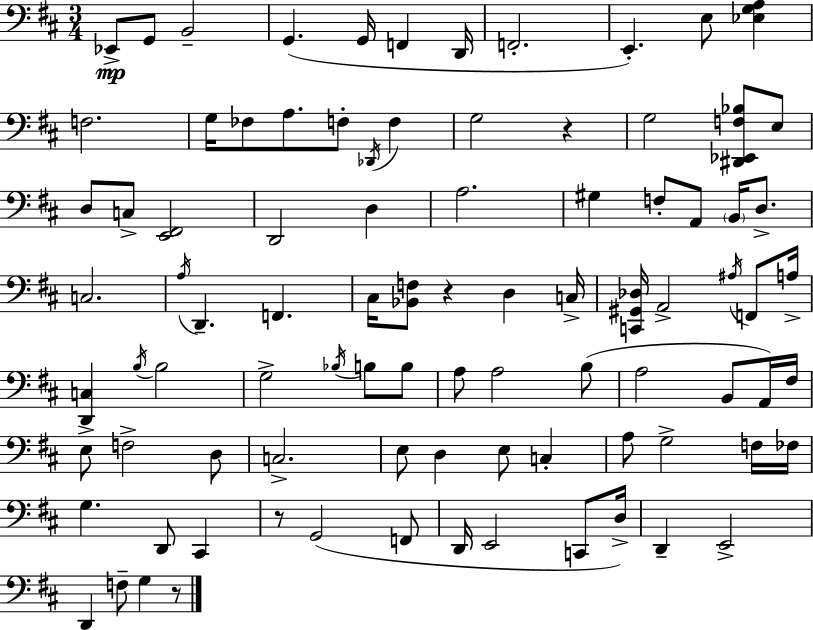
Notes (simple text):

Eb2/e G2/e B2/h G2/q. G2/s F2/q D2/s F2/h. E2/q. E3/e [Eb3,G3,A3]/q F3/h. G3/s Fb3/e A3/e. F3/e {Db2/s} F3/q G3/h R/q G3/h [D#2,Eb2,F3,Bb3]/e E3/e D3/e C3/e [E2,F#2]/h D2/h D3/q A3/h. G#3/q F3/e A2/e B2/s D3/e. C3/h. {A3/s} D2/q. F2/q. C#3/s [Bb2,F3]/e R/q D3/q C3/s [C2,G#2,Db3]/s A2/h {A#3/s} F2/e A3/s [D2,C3]/q {B3/s} B3/h G3/h {Bb3/s} B3/e B3/e A3/e A3/h B3/e A3/h B2/e A2/s F#3/s E3/e F3/h D3/e C3/h. E3/e D3/q E3/e C3/q A3/e G3/h F3/s Fb3/s G3/q. D2/e C#2/q R/e G2/h F2/e D2/s E2/h C2/e D3/s D2/q E2/h D2/q F3/e G3/q R/e